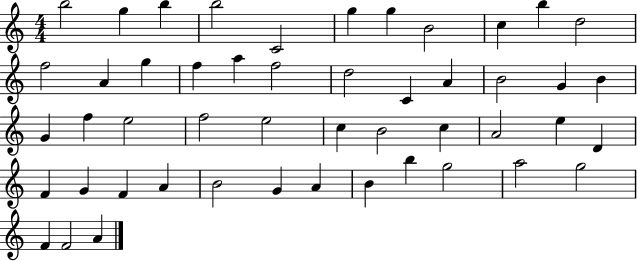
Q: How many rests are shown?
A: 0